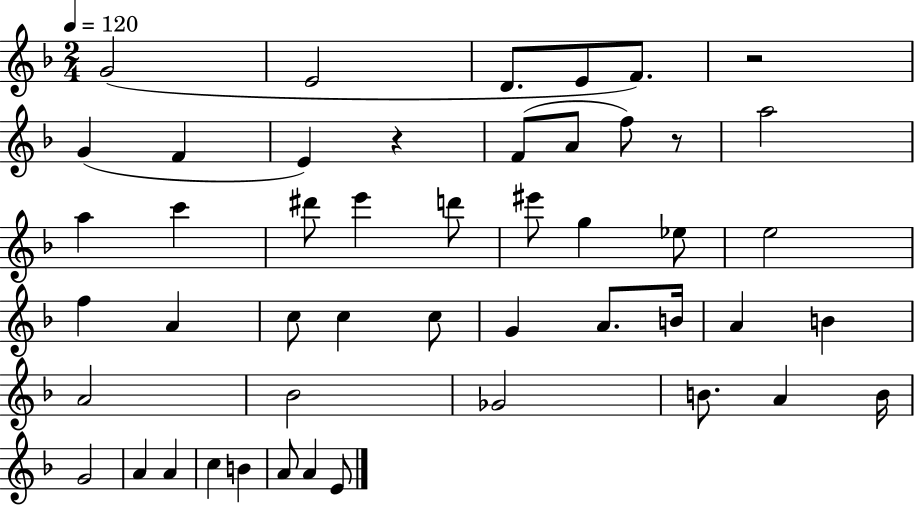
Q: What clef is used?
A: treble